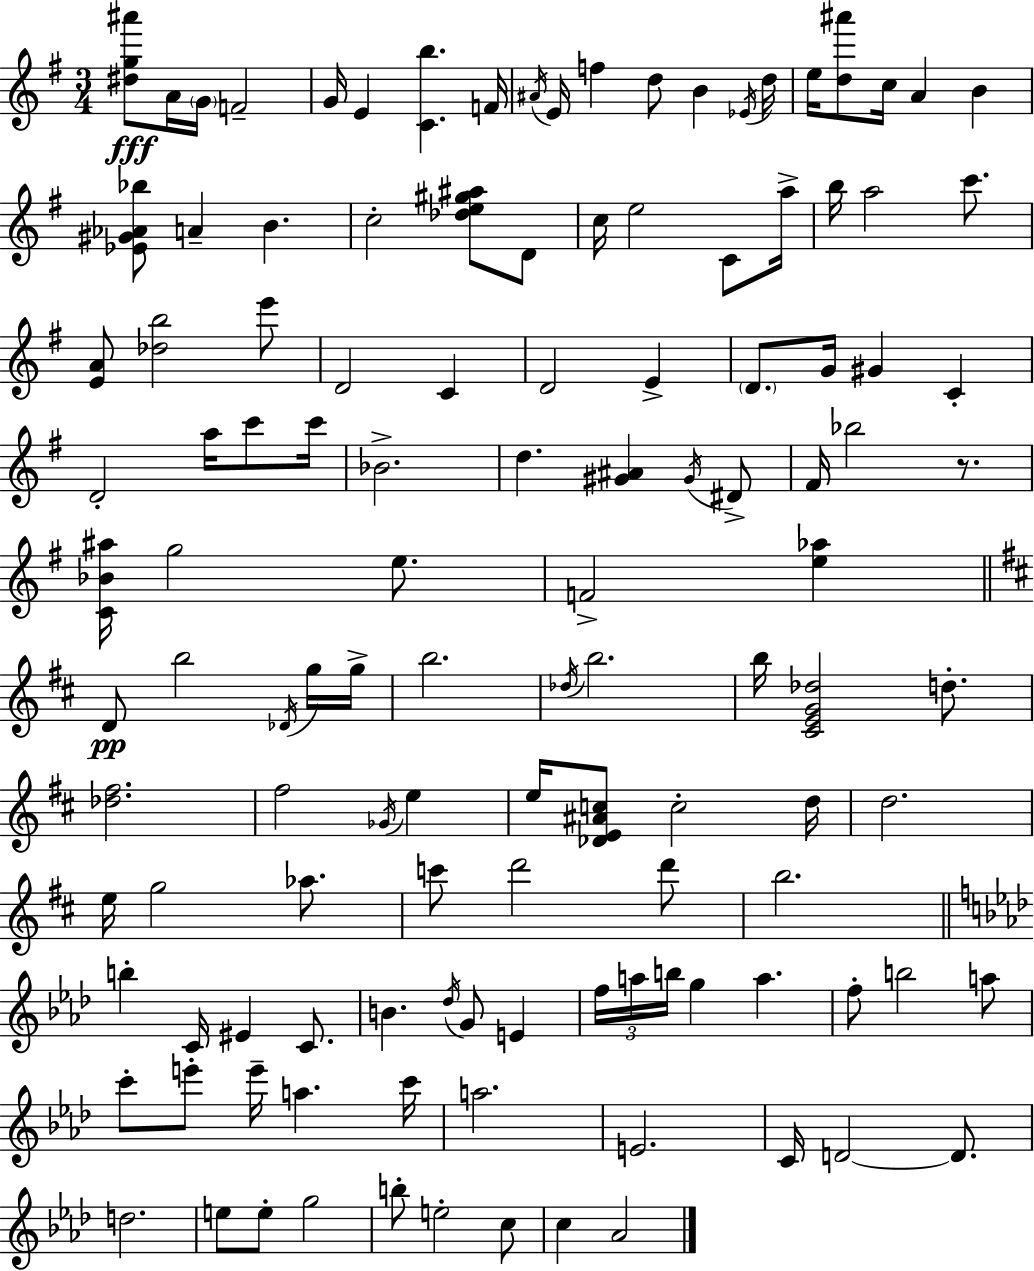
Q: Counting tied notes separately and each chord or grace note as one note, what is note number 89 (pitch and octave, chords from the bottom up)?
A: C4